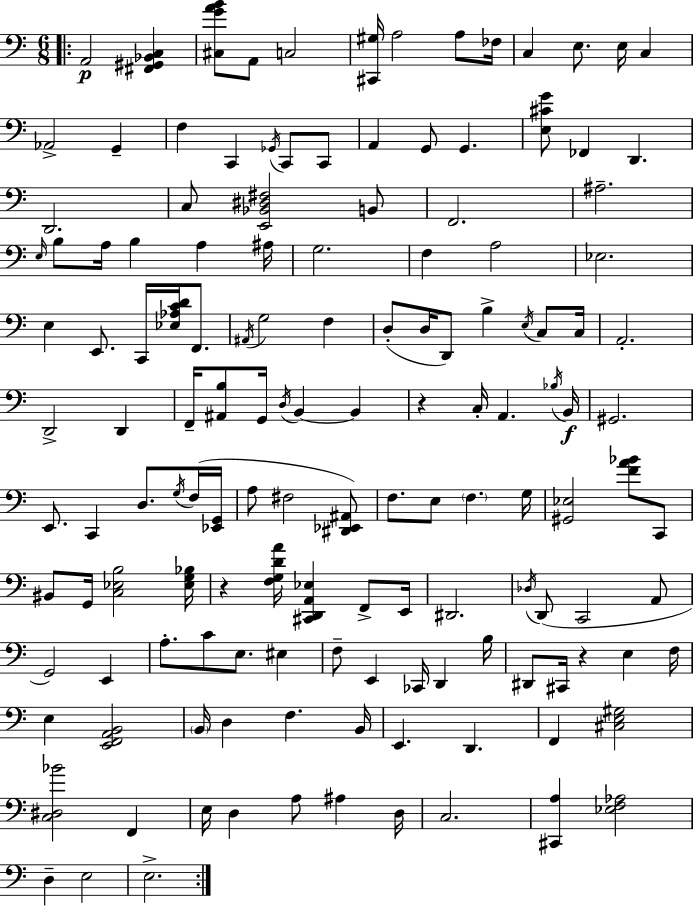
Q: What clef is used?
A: bass